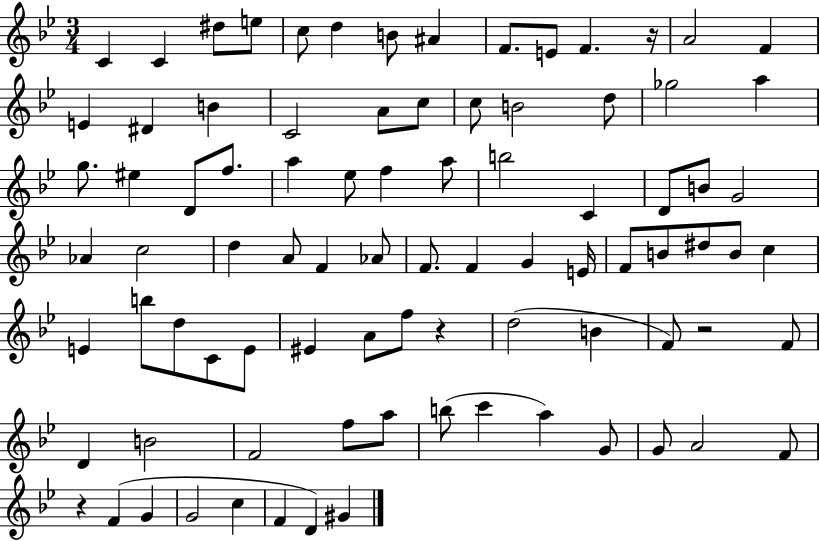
{
  \clef treble
  \numericTimeSignature
  \time 3/4
  \key bes \major
  c'4 c'4 dis''8 e''8 | c''8 d''4 b'8 ais'4 | f'8. e'8 f'4. r16 | a'2 f'4 | \break e'4 dis'4 b'4 | c'2 a'8 c''8 | c''8 b'2 d''8 | ges''2 a''4 | \break g''8. eis''4 d'8 f''8. | a''4 ees''8 f''4 a''8 | b''2 c'4 | d'8 b'8 g'2 | \break aes'4 c''2 | d''4 a'8 f'4 aes'8 | f'8. f'4 g'4 e'16 | f'8 b'8 dis''8 b'8 c''4 | \break e'4 b''8 d''8 c'8 e'8 | eis'4 a'8 f''8 r4 | d''2( b'4 | f'8) r2 f'8 | \break d'4 b'2 | f'2 f''8 a''8 | b''8( c'''4 a''4) g'8 | g'8 a'2 f'8 | \break r4 f'4( g'4 | g'2 c''4 | f'4 d'4) gis'4 | \bar "|."
}